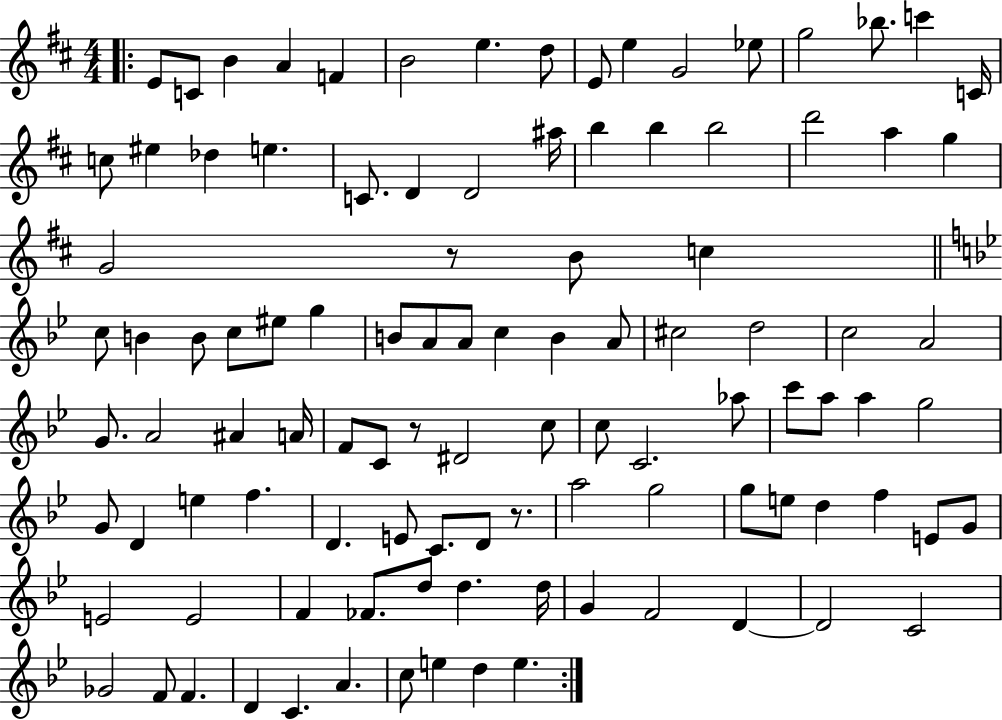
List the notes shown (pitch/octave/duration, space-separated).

E4/e C4/e B4/q A4/q F4/q B4/h E5/q. D5/e E4/e E5/q G4/h Eb5/e G5/h Bb5/e. C6/q C4/s C5/e E#5/q Db5/q E5/q. C4/e. D4/q D4/h A#5/s B5/q B5/q B5/h D6/h A5/q G5/q G4/h R/e B4/e C5/q C5/e B4/q B4/e C5/e E#5/e G5/q B4/e A4/e A4/e C5/q B4/q A4/e C#5/h D5/h C5/h A4/h G4/e. A4/h A#4/q A4/s F4/e C4/e R/e D#4/h C5/e C5/e C4/h. Ab5/e C6/e A5/e A5/q G5/h G4/e D4/q E5/q F5/q. D4/q. E4/e C4/e. D4/e R/e. A5/h G5/h G5/e E5/e D5/q F5/q E4/e G4/e E4/h E4/h F4/q Fb4/e. D5/e D5/q. D5/s G4/q F4/h D4/q D4/h C4/h Gb4/h F4/e F4/q. D4/q C4/q. A4/q. C5/e E5/q D5/q E5/q.